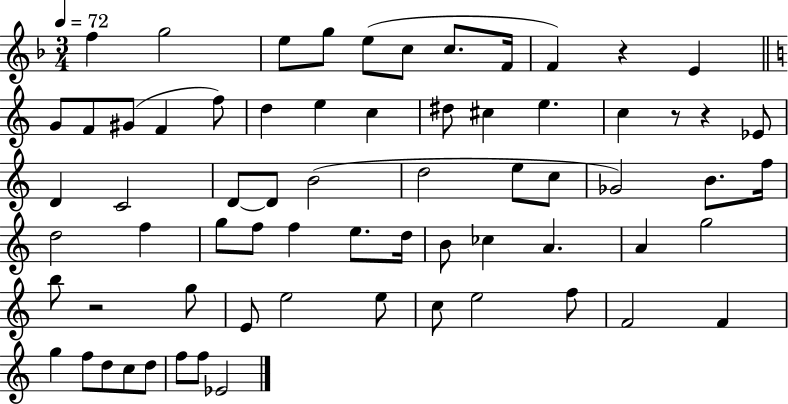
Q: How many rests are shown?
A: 4